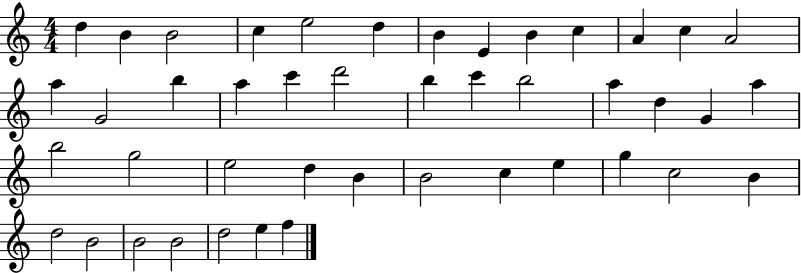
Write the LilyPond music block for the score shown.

{
  \clef treble
  \numericTimeSignature
  \time 4/4
  \key c \major
  d''4 b'4 b'2 | c''4 e''2 d''4 | b'4 e'4 b'4 c''4 | a'4 c''4 a'2 | \break a''4 g'2 b''4 | a''4 c'''4 d'''2 | b''4 c'''4 b''2 | a''4 d''4 g'4 a''4 | \break b''2 g''2 | e''2 d''4 b'4 | b'2 c''4 e''4 | g''4 c''2 b'4 | \break d''2 b'2 | b'2 b'2 | d''2 e''4 f''4 | \bar "|."
}